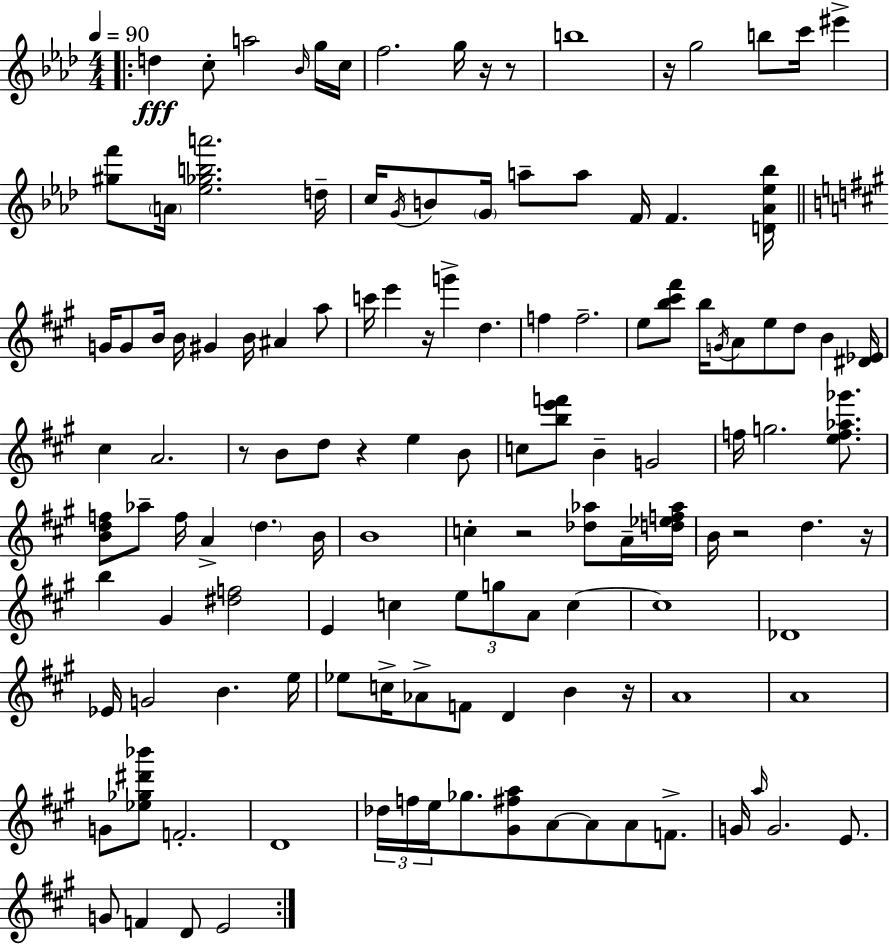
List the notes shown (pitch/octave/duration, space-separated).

D5/q C5/e A5/h {Bb4/s} G5/s C5/s F5/h. G5/s R/s R/e B5/w R/s G5/h B5/e C6/s E#6/q [G#5,F6]/e A4/s [Eb5,Gb5,B5,A6]/h. D5/s C5/s {G4/s} B4/e G4/s A5/e A5/e F4/s F4/q. [D4,Ab4,Eb5,Bb5]/s G4/s G4/e B4/s B4/s G#4/q B4/s A#4/q A5/e C6/s E6/q R/s G6/q D5/q. F5/q F5/h. E5/e [B5,C#6,F#6]/e B5/s {G4/s} A4/e E5/e D5/e B4/q [D#4,Eb4]/s C#5/q A4/h. R/e B4/e D5/e R/q E5/q B4/e C5/e [B5,E6,F6]/e B4/q G4/h F5/s G5/h. [E5,F5,Ab5,Gb6]/e. [B4,D5,F5]/e Ab5/e F5/s A4/q D5/q. B4/s B4/w C5/q R/h [Db5,Ab5]/e A4/s [D5,Eb5,F5,Ab5]/s B4/s R/h D5/q. R/s B5/q G#4/q [D#5,F5]/h E4/q C5/q 3(E5/e G5/e A4/e) C5/q C5/w Db4/w Eb4/s G4/h B4/q. E5/s Eb5/e C5/s Ab4/e F4/e D4/q B4/q R/s A4/w A4/w G4/e [Eb5,Gb5,D#6,Bb6]/e F4/h. D4/w 3(Db5/s F5/s E5/s) Gb5/e. [G#4,F#5,A5]/e A4/e A4/e A4/e F4/e. G4/s {A5/s} G4/h. E4/e. G4/e F4/q D4/e E4/h